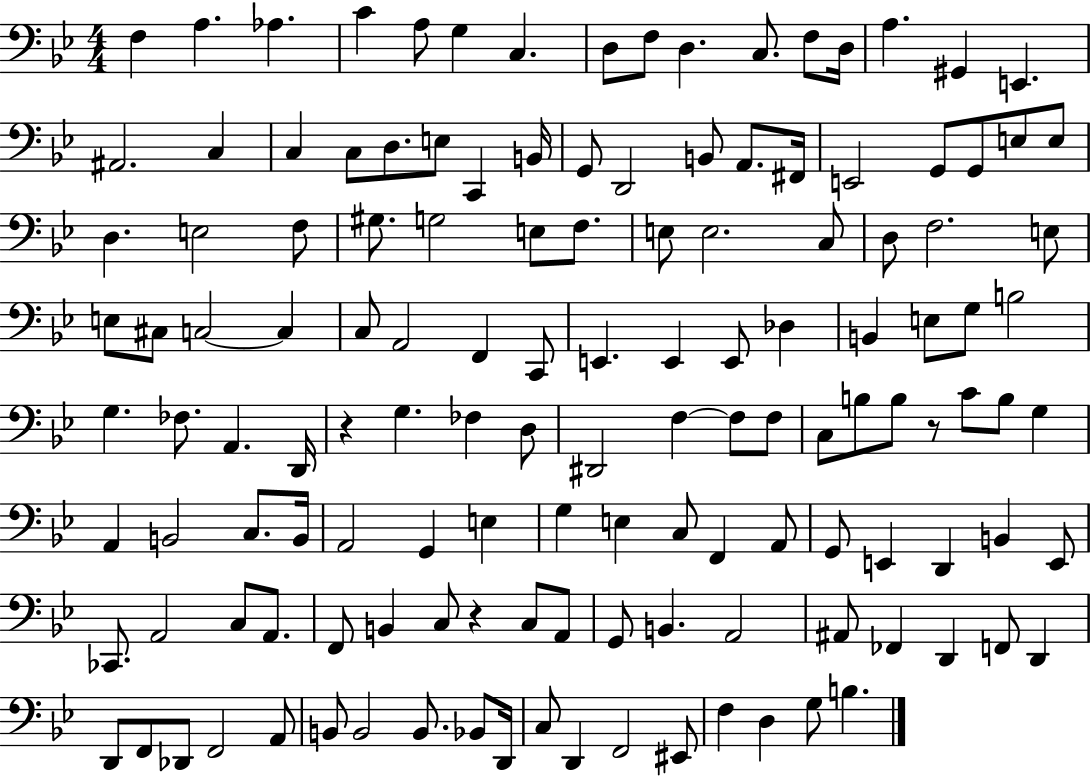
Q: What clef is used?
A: bass